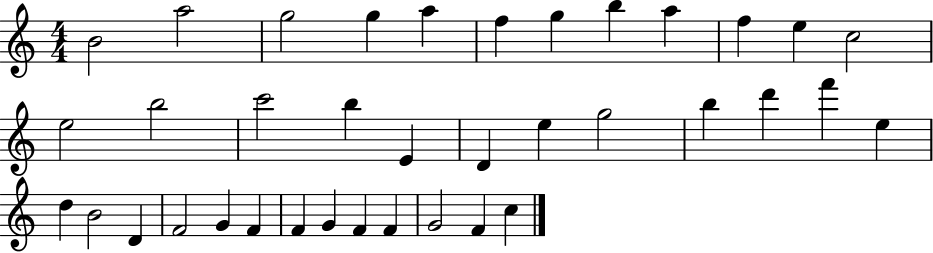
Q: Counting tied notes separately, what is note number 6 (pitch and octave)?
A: F5